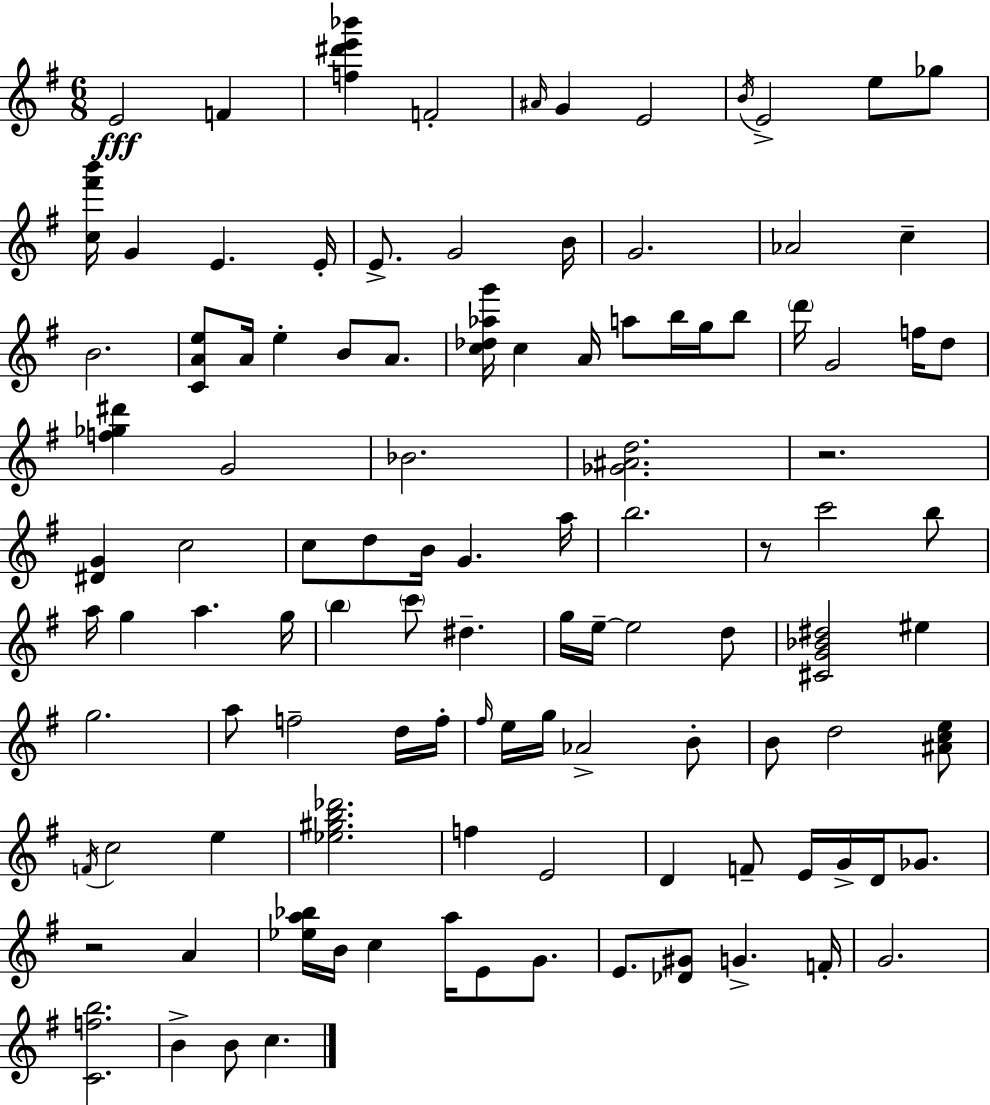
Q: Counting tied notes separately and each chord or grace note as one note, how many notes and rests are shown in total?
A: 109